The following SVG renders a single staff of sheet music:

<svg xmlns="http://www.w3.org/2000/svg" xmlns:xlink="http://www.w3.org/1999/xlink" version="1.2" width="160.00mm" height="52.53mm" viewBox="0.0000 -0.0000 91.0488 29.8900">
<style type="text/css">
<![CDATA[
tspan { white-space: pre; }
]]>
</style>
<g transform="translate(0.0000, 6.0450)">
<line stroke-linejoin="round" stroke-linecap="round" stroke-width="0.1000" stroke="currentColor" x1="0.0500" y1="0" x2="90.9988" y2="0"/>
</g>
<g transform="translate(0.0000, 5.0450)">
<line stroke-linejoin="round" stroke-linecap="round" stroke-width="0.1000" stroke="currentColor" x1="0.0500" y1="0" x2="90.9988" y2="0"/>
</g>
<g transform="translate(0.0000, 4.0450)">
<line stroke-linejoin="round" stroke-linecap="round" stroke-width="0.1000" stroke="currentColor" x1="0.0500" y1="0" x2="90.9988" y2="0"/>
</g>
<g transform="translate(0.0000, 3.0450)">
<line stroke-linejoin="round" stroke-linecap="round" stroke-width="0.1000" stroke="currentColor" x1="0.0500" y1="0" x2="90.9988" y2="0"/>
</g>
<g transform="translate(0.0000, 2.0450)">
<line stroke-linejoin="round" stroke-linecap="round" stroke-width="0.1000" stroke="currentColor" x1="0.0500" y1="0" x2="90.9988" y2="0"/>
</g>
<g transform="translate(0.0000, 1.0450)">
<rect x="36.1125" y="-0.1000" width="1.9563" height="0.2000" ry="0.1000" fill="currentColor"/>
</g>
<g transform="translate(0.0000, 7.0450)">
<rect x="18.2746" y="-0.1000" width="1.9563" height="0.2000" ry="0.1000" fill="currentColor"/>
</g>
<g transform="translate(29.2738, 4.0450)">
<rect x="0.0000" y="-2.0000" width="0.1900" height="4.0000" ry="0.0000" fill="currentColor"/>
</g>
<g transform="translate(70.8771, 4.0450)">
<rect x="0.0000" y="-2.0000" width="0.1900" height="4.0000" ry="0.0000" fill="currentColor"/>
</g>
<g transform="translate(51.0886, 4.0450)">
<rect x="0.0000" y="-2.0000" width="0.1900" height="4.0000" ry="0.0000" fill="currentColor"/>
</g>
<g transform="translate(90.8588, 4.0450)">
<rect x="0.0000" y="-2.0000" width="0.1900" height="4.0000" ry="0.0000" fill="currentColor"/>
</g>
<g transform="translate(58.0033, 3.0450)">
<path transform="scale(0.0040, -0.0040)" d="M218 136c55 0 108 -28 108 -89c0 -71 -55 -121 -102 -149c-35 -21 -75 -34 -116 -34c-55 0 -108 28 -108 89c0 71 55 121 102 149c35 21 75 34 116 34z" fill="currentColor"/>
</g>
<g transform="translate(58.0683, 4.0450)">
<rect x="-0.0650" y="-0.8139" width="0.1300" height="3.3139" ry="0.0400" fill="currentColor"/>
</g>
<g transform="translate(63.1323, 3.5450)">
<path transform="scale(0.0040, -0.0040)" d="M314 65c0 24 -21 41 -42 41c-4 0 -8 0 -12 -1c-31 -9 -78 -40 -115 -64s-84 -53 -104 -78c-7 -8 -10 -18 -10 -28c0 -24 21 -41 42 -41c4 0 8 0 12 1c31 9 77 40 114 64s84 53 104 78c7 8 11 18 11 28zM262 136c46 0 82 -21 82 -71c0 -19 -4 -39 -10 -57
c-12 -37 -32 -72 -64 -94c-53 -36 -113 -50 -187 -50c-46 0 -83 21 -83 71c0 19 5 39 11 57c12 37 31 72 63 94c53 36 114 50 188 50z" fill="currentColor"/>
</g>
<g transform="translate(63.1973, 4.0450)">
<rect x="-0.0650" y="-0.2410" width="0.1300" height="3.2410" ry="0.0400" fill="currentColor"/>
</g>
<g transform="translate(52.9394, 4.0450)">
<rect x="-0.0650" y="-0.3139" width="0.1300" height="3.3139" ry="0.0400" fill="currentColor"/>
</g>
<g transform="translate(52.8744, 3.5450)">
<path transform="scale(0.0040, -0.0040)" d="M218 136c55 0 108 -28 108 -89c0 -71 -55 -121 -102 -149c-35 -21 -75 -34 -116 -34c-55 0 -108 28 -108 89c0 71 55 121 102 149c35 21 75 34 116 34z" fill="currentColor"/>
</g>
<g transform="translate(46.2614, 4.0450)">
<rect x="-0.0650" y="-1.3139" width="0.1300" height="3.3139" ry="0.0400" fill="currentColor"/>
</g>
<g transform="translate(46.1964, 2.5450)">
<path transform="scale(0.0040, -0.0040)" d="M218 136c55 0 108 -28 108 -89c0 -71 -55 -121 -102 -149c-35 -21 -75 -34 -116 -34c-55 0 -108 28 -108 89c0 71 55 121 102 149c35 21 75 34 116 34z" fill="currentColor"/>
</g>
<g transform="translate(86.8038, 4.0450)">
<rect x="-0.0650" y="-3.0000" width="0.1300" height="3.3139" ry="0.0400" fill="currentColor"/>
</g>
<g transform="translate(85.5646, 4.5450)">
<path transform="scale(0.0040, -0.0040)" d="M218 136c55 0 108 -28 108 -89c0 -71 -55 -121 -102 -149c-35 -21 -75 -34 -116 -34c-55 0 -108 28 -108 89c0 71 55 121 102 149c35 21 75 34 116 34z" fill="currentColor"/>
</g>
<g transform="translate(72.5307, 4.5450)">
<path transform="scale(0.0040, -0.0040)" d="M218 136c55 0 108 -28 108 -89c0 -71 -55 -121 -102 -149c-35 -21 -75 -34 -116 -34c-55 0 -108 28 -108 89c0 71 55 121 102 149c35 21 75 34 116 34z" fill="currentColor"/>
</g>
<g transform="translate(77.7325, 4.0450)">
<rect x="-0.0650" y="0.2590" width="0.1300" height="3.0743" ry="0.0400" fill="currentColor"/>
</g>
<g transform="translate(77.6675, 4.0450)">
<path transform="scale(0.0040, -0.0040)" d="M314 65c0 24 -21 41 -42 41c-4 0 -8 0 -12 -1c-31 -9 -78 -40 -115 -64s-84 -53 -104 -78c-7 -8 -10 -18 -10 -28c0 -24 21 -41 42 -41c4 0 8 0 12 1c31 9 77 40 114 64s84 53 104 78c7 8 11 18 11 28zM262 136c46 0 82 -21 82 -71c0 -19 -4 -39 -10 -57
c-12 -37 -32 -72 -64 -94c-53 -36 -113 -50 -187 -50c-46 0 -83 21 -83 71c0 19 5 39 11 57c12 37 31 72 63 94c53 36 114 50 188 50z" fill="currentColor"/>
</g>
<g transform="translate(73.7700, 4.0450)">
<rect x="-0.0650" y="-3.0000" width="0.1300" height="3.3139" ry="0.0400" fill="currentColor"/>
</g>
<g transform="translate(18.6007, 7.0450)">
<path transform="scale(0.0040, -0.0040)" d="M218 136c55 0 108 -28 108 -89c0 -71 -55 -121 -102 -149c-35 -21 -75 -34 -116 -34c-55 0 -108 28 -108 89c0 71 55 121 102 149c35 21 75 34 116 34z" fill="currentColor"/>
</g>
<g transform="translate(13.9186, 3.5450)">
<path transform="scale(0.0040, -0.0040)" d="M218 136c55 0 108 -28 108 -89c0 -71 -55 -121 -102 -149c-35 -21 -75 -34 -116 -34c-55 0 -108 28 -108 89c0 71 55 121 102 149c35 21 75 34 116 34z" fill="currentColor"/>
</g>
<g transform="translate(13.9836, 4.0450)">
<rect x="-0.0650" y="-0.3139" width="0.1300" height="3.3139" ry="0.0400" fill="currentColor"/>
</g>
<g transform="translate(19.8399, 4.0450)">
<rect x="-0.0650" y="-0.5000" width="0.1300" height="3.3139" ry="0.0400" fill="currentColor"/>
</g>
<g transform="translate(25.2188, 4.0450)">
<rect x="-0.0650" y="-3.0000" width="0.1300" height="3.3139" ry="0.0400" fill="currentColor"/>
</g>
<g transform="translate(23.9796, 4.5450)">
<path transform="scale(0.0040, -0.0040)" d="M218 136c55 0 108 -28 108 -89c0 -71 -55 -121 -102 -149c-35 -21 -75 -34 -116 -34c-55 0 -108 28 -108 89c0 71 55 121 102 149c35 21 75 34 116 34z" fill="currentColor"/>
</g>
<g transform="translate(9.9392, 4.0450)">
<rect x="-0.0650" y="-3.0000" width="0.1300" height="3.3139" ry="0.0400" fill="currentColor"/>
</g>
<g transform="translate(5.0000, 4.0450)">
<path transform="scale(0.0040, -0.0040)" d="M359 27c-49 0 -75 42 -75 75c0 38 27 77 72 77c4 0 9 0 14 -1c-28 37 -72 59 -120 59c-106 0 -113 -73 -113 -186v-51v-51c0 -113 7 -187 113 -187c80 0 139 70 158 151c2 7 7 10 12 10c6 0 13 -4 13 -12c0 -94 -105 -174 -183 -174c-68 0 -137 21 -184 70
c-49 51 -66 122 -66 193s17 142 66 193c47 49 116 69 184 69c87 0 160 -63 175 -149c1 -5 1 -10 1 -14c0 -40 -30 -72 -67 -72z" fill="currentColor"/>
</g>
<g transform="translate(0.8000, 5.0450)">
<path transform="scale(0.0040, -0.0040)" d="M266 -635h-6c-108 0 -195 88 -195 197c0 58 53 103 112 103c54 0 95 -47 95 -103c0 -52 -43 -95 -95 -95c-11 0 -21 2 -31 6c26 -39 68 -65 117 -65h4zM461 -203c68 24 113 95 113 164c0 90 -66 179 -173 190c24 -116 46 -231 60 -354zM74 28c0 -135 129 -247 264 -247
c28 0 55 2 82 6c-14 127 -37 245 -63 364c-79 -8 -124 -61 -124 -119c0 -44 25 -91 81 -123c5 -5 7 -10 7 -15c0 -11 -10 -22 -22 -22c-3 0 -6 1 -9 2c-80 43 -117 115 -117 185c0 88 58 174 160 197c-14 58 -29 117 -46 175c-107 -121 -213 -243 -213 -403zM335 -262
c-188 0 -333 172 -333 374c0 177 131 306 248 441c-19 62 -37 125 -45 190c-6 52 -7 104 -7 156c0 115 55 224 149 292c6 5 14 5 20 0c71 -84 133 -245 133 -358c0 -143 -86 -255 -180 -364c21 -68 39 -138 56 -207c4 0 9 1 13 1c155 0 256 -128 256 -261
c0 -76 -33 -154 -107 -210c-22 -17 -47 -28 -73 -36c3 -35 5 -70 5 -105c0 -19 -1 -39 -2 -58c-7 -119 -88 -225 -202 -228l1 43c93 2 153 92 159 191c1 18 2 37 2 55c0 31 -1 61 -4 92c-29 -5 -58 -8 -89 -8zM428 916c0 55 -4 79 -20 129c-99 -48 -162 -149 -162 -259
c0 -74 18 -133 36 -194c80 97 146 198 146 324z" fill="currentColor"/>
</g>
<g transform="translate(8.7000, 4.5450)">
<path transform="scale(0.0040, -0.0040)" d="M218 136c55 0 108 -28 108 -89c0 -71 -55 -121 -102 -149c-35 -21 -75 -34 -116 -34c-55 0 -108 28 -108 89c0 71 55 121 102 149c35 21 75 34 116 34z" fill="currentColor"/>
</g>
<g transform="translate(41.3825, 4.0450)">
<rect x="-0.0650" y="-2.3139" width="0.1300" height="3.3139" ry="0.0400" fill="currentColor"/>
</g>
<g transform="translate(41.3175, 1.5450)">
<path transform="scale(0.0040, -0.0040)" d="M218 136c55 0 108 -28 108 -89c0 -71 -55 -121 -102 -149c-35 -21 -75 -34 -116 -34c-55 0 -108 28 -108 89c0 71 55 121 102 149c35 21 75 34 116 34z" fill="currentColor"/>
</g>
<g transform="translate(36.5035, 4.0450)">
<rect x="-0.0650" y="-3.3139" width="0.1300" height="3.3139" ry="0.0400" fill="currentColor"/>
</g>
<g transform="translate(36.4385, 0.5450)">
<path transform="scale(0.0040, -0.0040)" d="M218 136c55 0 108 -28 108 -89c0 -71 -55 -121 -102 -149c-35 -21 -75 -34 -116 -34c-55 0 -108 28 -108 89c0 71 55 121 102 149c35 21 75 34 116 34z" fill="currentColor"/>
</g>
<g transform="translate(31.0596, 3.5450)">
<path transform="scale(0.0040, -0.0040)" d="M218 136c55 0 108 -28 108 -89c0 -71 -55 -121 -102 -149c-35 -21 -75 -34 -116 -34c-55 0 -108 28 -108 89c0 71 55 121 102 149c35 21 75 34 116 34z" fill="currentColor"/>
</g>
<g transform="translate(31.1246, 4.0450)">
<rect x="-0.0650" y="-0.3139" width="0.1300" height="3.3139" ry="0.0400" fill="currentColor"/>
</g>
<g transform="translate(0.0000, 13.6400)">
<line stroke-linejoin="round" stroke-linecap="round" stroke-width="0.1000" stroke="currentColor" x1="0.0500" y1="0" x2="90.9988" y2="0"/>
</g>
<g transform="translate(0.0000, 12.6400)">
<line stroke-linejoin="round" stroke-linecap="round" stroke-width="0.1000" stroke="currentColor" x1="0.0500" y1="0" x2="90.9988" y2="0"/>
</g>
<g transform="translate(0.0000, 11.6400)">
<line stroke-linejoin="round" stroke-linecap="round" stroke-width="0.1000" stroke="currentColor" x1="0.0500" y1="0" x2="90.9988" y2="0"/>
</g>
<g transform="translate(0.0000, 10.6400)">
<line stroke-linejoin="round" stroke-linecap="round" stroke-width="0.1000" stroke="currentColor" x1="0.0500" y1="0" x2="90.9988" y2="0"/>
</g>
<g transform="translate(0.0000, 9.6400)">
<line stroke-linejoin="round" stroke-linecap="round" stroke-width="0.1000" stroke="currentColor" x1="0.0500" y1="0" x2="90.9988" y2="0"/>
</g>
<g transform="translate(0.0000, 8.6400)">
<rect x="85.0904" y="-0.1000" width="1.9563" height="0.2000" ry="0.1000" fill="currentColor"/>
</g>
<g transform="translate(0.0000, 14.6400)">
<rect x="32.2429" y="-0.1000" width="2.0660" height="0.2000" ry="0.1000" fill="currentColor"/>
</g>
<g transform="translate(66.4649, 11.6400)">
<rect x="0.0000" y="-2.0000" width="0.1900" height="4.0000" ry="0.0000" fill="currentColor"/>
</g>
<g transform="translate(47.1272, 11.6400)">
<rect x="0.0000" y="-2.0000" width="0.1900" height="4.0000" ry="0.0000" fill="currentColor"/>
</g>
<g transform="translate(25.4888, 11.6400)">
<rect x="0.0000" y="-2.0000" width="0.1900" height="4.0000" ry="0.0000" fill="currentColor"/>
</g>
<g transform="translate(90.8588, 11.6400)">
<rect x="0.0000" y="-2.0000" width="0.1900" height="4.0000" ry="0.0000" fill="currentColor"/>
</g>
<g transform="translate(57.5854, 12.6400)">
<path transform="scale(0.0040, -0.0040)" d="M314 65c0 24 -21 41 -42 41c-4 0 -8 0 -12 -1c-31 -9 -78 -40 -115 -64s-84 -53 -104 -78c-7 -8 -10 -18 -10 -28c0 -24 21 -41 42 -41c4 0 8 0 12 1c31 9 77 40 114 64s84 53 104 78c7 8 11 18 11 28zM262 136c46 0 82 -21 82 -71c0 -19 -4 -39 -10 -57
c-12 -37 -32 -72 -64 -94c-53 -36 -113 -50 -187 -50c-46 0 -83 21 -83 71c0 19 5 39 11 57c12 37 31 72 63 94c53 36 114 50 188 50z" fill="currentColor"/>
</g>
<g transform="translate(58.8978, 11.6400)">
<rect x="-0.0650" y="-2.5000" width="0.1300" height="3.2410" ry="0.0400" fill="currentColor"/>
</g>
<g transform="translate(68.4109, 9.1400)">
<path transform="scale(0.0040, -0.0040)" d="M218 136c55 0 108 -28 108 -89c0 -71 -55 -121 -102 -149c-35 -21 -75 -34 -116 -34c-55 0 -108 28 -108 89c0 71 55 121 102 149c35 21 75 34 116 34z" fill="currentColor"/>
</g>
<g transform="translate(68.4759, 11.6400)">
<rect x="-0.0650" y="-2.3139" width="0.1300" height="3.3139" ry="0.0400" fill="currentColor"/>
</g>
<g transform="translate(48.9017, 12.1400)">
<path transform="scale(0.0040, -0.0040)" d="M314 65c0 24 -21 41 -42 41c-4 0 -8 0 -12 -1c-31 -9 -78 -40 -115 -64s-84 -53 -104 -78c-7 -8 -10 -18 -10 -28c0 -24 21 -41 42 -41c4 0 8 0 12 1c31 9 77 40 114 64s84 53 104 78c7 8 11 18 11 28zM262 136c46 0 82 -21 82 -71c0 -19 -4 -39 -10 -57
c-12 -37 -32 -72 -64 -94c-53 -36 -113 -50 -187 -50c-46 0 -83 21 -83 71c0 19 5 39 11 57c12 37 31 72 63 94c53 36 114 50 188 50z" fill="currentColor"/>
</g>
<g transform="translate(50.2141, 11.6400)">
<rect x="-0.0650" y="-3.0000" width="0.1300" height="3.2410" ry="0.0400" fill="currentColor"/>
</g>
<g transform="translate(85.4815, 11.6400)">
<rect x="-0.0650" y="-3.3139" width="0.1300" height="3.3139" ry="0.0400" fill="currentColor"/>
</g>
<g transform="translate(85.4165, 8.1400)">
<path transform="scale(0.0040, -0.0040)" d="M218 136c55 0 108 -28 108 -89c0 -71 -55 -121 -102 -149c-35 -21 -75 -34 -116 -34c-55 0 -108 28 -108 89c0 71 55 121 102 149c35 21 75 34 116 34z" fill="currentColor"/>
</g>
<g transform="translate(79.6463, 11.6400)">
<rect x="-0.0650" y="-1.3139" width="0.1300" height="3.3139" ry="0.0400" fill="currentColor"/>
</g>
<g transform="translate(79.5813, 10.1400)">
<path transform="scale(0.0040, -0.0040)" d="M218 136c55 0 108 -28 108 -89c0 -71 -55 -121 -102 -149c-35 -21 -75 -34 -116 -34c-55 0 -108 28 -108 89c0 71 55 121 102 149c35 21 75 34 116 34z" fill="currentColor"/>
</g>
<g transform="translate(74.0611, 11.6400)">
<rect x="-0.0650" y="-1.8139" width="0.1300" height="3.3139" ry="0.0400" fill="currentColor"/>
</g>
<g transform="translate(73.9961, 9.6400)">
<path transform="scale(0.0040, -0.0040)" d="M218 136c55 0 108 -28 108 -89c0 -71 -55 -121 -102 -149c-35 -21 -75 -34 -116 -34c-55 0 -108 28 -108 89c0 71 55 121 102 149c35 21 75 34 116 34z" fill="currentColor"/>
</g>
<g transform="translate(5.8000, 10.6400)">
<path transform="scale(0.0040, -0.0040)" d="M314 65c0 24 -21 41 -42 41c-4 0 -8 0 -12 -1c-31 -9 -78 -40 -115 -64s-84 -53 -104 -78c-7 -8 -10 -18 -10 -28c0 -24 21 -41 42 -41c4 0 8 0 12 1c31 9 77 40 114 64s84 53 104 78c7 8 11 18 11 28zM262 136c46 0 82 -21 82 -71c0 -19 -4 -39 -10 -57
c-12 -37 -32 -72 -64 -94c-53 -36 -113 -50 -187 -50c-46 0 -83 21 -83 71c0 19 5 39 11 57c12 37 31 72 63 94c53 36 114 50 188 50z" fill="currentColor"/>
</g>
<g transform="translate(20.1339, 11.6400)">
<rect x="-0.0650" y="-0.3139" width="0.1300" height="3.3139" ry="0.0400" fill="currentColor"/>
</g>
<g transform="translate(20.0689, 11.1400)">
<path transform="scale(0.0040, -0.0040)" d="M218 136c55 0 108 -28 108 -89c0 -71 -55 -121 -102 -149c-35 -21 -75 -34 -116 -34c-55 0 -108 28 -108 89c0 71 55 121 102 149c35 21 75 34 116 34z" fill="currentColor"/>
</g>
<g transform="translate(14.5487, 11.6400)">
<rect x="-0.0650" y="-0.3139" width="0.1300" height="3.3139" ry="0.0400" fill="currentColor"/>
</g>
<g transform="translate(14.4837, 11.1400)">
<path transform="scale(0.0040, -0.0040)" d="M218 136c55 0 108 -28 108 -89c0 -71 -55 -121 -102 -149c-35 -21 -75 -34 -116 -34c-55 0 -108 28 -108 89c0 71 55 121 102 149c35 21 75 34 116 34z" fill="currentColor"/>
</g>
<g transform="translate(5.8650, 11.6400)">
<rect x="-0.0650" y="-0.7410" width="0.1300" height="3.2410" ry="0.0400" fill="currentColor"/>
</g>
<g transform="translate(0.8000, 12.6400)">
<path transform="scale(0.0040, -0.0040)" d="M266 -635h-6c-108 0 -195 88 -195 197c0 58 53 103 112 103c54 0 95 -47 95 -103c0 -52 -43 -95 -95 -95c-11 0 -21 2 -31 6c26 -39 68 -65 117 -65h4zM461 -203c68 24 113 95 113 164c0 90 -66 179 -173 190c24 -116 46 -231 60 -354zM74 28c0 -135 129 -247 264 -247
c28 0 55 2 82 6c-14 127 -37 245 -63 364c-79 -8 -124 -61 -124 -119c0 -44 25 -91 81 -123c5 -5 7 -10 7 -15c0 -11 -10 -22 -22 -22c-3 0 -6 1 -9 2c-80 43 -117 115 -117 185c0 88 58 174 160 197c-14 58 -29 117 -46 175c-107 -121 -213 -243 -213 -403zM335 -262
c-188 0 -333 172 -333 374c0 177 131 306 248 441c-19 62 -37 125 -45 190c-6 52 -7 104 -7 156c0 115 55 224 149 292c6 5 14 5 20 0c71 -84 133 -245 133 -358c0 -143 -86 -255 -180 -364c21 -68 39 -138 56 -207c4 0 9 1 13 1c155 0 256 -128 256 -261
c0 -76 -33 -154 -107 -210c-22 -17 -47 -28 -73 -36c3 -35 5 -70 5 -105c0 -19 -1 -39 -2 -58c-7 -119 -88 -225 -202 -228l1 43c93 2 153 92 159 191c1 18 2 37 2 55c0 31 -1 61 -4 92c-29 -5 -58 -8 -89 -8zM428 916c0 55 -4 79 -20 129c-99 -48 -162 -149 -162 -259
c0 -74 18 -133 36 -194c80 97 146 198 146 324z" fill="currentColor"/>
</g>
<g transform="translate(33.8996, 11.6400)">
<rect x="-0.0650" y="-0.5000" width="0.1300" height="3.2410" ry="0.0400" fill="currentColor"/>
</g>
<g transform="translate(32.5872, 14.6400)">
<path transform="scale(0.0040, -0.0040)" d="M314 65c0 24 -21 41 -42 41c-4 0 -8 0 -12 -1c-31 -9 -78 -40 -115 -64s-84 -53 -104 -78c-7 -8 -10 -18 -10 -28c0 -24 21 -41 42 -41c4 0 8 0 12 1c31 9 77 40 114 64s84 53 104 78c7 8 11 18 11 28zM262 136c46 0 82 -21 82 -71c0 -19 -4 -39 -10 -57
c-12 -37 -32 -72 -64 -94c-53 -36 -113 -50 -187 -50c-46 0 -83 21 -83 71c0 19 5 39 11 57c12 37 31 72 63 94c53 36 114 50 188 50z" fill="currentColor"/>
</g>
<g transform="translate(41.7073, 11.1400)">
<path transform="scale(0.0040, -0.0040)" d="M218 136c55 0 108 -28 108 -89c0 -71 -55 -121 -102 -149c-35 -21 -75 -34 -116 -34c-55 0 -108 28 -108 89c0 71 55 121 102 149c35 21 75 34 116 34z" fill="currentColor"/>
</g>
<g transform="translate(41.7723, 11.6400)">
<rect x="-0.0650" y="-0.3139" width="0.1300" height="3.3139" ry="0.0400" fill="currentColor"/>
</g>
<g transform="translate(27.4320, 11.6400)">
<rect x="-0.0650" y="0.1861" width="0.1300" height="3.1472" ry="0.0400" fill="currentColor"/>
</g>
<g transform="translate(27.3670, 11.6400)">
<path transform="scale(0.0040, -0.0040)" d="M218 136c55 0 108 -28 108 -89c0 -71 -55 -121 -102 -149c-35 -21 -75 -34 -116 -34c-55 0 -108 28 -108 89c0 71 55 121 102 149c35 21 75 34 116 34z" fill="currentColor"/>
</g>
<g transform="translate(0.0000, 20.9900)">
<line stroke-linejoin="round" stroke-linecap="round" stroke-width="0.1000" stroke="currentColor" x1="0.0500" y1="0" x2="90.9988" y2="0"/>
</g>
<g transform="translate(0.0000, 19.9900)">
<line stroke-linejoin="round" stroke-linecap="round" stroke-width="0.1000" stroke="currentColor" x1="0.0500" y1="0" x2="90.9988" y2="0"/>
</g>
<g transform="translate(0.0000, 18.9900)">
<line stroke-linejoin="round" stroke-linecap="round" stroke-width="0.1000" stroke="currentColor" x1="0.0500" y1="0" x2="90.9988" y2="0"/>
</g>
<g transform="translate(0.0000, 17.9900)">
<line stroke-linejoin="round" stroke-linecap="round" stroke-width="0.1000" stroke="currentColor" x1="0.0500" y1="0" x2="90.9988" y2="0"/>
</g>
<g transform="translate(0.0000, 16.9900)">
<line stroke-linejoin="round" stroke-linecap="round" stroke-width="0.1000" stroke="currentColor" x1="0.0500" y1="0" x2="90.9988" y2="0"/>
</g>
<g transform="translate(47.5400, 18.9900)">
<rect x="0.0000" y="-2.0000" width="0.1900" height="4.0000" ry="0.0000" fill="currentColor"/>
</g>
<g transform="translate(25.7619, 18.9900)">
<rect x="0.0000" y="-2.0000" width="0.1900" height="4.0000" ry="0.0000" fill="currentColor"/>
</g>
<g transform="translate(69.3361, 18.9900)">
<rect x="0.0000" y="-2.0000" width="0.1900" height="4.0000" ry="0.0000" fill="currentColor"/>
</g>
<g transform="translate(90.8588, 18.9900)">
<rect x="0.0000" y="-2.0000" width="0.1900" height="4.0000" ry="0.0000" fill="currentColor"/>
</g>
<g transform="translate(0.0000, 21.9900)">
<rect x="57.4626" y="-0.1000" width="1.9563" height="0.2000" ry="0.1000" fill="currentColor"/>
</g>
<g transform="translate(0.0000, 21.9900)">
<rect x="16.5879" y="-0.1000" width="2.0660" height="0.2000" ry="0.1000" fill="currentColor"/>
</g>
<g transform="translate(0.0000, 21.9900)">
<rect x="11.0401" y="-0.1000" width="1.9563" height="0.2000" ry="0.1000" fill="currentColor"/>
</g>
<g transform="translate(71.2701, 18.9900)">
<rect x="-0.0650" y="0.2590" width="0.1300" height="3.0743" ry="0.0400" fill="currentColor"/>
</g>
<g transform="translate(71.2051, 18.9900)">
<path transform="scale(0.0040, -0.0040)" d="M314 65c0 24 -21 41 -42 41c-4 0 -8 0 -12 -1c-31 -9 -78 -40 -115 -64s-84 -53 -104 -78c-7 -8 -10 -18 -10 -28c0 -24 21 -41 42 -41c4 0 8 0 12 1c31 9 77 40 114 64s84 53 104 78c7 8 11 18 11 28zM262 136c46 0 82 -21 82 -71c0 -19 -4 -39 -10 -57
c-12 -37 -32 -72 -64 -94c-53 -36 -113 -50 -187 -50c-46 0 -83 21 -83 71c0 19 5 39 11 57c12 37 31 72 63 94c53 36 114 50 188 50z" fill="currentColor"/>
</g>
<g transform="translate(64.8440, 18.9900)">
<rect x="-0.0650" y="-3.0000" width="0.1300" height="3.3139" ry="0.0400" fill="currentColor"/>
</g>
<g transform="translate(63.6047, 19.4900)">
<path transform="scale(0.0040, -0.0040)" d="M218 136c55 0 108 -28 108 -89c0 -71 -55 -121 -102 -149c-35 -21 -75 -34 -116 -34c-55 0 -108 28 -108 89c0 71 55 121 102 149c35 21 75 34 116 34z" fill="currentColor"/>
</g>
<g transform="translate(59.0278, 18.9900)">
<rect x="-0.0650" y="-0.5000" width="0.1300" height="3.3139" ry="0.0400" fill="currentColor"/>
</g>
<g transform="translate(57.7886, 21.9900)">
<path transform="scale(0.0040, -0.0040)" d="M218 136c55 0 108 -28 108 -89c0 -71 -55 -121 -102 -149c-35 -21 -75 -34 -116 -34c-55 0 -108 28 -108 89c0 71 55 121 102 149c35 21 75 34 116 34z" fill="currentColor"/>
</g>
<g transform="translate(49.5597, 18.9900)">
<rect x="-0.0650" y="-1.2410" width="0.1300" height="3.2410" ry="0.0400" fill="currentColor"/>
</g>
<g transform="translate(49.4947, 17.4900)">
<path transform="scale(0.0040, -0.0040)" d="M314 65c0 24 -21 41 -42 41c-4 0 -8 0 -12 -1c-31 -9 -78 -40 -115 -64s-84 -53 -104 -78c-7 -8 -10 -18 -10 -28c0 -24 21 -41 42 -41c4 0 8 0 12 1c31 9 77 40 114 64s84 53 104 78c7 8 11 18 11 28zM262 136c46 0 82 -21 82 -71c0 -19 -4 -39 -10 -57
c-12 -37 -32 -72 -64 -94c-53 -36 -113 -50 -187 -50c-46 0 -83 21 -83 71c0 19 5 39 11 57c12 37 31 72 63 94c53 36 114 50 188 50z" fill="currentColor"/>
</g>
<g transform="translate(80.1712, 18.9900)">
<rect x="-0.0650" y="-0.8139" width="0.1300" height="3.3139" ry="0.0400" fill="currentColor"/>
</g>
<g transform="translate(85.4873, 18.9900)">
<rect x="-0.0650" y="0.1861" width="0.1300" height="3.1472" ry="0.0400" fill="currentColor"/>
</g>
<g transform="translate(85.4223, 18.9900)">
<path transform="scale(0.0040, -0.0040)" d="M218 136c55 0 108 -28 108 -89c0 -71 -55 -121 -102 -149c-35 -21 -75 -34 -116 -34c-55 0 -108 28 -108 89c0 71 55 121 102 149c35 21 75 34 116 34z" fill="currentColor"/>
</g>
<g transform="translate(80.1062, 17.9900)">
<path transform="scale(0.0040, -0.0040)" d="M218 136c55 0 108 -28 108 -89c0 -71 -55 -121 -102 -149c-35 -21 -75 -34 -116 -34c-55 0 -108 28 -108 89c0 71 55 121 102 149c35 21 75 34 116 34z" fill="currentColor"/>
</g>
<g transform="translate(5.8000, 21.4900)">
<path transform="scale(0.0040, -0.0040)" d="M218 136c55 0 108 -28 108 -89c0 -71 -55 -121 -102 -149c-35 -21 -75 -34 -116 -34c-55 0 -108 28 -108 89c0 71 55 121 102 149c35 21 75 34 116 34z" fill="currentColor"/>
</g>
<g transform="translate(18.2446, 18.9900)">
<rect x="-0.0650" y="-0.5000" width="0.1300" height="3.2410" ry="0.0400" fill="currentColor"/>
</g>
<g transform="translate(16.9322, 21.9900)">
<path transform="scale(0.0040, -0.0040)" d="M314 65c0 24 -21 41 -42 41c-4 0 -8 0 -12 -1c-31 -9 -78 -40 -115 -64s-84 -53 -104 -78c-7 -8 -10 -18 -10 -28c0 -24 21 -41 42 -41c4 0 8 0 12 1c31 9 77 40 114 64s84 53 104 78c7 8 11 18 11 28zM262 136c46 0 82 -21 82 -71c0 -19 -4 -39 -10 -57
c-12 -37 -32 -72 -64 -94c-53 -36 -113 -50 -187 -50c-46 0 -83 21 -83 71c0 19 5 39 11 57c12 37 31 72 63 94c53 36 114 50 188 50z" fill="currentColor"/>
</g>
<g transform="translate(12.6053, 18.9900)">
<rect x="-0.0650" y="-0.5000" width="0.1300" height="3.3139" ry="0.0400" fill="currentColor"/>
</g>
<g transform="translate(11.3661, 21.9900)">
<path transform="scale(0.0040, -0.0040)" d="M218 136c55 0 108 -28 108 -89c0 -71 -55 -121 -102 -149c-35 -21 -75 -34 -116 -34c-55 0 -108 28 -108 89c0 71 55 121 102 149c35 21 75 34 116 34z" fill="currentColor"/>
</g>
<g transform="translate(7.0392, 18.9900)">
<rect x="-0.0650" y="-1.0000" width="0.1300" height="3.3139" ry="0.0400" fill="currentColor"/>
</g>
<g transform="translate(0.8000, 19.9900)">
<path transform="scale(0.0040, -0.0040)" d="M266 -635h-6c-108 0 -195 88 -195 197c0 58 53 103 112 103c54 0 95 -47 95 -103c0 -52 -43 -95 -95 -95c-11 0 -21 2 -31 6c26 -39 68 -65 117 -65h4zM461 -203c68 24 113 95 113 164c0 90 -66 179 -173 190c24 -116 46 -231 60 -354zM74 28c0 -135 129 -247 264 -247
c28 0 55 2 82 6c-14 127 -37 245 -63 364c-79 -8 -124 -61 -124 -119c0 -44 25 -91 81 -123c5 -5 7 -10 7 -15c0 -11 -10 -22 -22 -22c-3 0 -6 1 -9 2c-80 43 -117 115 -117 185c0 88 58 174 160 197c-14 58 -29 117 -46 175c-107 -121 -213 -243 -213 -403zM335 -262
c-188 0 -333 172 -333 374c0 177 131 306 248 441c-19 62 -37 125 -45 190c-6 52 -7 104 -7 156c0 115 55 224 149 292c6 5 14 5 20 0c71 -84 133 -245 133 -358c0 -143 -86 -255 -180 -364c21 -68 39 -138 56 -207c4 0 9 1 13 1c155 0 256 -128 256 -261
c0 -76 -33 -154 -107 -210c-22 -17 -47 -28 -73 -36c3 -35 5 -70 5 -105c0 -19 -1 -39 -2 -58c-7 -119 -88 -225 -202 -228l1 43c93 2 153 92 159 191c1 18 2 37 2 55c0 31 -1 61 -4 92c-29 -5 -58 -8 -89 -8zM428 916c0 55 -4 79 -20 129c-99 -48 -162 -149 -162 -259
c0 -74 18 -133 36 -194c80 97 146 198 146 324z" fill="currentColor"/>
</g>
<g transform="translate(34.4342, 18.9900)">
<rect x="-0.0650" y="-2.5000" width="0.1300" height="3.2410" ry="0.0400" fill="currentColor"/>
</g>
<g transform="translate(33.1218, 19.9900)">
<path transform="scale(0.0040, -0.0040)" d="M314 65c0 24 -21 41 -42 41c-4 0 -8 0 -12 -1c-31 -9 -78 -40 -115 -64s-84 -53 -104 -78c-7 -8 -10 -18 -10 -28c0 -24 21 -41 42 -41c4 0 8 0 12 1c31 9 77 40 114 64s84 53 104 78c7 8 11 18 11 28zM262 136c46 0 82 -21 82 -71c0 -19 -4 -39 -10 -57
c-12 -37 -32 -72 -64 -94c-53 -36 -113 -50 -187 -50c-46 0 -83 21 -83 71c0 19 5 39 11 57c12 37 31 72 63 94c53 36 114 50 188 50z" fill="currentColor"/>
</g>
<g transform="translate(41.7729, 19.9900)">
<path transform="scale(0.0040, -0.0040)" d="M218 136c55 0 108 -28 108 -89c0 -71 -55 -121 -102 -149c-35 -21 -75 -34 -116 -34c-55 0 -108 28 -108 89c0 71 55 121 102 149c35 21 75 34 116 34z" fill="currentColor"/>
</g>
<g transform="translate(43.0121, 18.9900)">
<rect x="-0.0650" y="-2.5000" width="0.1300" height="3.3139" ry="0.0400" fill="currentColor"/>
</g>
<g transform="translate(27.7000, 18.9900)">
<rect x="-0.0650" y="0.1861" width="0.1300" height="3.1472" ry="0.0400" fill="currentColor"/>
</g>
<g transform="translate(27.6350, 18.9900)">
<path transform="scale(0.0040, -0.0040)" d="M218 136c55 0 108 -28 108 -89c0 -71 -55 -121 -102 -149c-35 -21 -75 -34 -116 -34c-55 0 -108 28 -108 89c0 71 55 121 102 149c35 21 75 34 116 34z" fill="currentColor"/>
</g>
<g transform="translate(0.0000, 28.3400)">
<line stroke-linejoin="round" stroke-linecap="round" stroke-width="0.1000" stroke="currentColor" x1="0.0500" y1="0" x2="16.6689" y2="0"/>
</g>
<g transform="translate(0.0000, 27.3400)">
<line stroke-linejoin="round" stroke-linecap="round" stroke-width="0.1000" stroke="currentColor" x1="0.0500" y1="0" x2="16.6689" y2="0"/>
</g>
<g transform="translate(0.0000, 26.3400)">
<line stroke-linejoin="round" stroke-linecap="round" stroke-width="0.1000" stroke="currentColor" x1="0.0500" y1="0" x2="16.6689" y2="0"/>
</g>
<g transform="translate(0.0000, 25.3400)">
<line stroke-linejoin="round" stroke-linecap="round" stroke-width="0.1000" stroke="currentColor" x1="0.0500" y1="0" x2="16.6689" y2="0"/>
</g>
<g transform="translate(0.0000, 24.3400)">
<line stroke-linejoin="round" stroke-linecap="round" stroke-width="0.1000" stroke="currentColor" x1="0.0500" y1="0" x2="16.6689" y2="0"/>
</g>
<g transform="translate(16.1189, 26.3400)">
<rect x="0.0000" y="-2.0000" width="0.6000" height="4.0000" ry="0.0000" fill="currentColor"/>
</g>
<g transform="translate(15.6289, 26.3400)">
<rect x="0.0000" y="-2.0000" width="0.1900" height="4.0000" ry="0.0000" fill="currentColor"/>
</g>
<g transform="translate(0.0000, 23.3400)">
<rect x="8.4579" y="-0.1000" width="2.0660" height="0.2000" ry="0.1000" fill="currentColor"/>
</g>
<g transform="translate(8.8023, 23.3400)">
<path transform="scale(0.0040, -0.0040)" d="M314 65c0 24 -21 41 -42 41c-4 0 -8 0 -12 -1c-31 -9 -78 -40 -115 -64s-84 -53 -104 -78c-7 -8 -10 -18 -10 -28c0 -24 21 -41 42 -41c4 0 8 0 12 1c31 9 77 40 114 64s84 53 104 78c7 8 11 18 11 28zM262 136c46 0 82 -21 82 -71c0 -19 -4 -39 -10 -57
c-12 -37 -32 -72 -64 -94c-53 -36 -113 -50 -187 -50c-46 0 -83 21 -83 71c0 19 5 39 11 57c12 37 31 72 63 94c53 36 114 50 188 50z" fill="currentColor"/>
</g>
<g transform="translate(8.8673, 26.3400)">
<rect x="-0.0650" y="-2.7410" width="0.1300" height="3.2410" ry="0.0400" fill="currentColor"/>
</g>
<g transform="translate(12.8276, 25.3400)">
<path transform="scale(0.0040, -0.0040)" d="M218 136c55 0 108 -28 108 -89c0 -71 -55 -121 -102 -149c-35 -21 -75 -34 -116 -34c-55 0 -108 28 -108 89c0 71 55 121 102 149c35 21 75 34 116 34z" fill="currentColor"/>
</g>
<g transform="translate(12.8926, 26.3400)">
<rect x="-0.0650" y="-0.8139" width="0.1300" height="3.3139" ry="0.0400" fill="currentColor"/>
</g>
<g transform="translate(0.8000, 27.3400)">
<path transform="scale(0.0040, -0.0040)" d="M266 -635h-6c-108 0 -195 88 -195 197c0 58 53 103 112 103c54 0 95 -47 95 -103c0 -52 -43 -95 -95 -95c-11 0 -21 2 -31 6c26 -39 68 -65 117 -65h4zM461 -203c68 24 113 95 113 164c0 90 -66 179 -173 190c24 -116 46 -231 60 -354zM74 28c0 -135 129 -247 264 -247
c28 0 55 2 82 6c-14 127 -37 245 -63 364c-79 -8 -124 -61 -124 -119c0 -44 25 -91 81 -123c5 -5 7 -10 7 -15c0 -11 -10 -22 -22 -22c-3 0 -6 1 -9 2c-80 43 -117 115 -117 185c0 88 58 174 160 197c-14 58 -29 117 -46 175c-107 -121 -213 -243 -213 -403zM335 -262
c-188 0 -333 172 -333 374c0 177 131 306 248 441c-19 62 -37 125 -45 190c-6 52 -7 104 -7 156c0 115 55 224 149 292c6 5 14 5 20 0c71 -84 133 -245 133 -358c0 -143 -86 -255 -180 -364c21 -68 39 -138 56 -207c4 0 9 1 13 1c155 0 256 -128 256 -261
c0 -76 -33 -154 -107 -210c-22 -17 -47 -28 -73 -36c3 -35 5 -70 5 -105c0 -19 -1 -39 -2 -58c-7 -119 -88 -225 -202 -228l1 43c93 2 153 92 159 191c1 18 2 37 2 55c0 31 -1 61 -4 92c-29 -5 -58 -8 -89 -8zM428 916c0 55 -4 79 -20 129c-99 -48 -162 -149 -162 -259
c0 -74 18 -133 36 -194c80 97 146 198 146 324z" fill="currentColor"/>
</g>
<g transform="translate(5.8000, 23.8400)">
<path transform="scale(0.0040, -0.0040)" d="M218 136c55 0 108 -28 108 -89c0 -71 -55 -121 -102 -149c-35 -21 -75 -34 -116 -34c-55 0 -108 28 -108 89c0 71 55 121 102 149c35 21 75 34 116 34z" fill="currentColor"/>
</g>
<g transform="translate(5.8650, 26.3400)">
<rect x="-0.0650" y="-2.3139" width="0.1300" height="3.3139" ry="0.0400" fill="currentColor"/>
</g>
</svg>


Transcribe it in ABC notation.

X:1
T:
M:C
L:1/8
K:C
A2 c2 C2 A2 | c2 b2 g2 e2 | c2 d2 c4 | A2 B4 A2 |
d4 c2 c2 | B2 C4 c2 | A4 G4 | g2 f2 e2 b2 |
D2 C2 C4 | B2 G4 G2 | e4 C2 A2 | B4 d2 B2 |
g2 a4 d2 |]